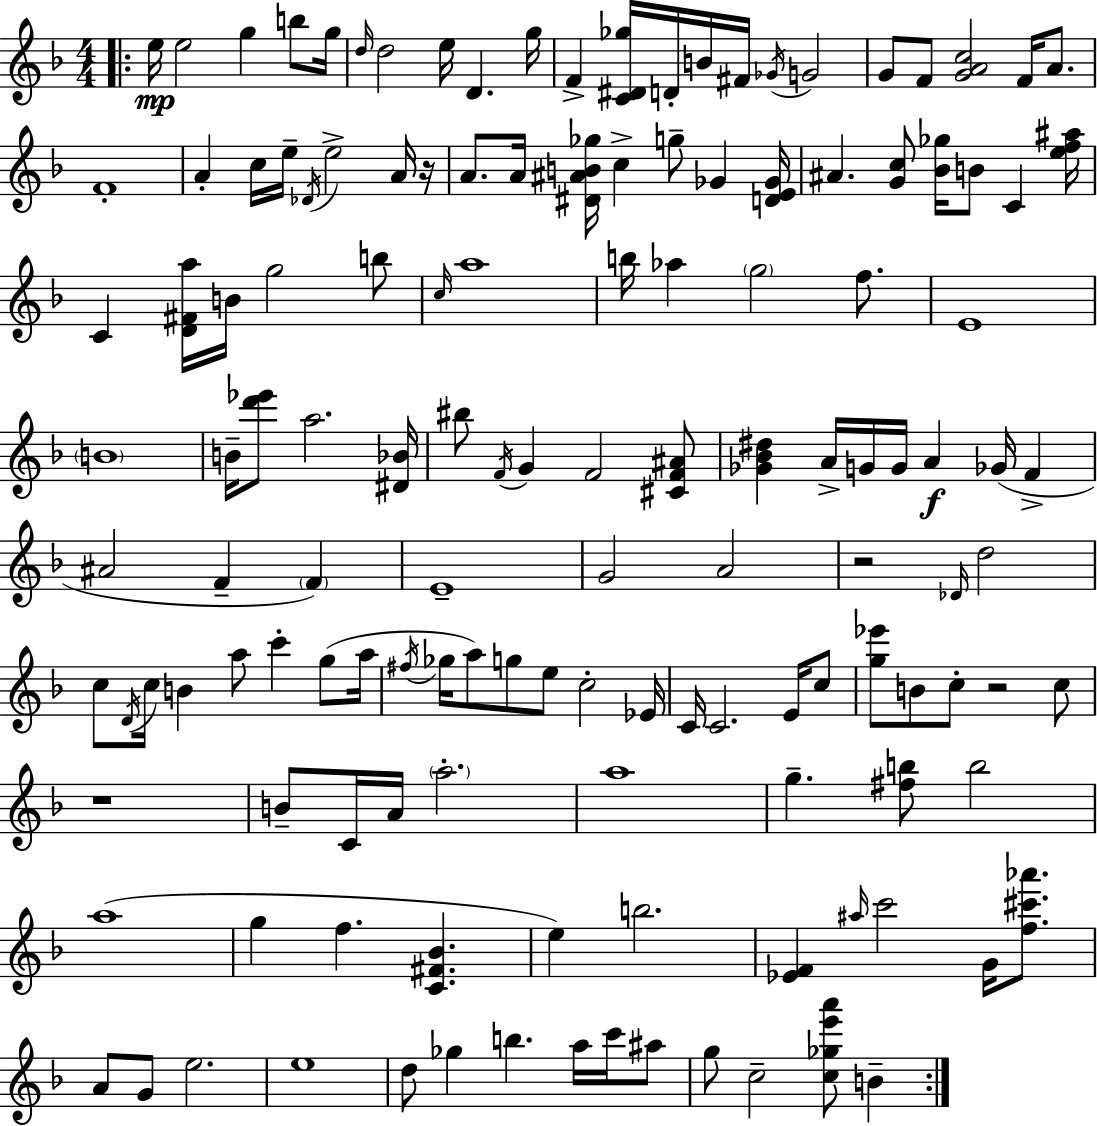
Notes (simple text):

E5/s E5/h G5/q B5/e G5/s {D5/s} D5/h E5/s D4/q. G5/s F4/q [C4,D#4,Gb5]/s D4/s B4/s F#4/s {Gb4/s} G4/h G4/e F4/e [G4,A4,C5]/h F4/s A4/e. F4/w A4/q C5/s E5/s {Db4/s} E5/h A4/s R/s A4/e. A4/s [D#4,A#4,B4,Gb5]/s C5/q G5/e Gb4/q [D4,E4,Gb4]/s A#4/q. [G4,C5]/e [Bb4,Gb5]/s B4/e C4/q [E5,F5,A#5]/s C4/q [D4,F#4,A5]/s B4/s G5/h B5/e {C5/s} A5/w B5/s Ab5/q G5/h F5/e. E4/w B4/w B4/s [D6,Eb6]/e A5/h. [D#4,Bb4]/s B#5/e {F4/s} G4/q F4/h [C#4,F4,A#4]/e [Gb4,Bb4,D#5]/q A4/s G4/s G4/s A4/q Gb4/s F4/q A#4/h F4/q F4/q E4/w G4/h A4/h R/h {Db4/s} D5/h C5/e {D4/s} C5/s B4/q A5/e C6/q G5/e A5/s {F#5/s} Gb5/s A5/e G5/e E5/e C5/h Eb4/s C4/s C4/h. E4/s C5/e [G5,Eb6]/e B4/e C5/e R/h C5/e R/w B4/e C4/s A4/s A5/h. A5/w G5/q. [F#5,B5]/e B5/h A5/w G5/q F5/q. [C4,F#4,Bb4]/q. E5/q B5/h. [Eb4,F4]/q {A#5/s} C6/h G4/s [F5,C#6,Ab6]/e. A4/e G4/e E5/h. E5/w D5/e Gb5/q B5/q. A5/s C6/s A#5/e G5/e C5/h [C5,Gb5,E6,A6]/e B4/q